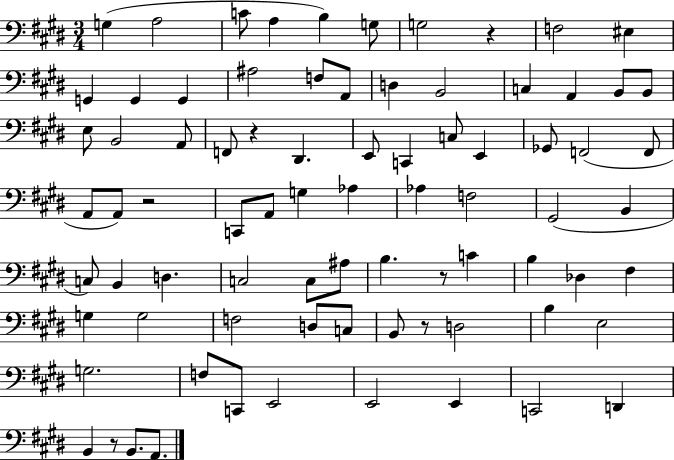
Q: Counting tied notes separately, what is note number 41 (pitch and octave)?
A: F3